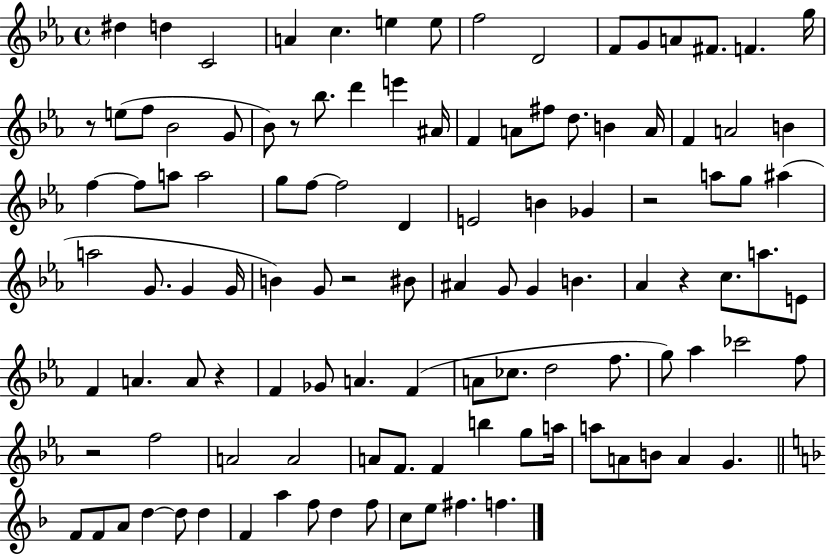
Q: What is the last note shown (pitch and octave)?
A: F5